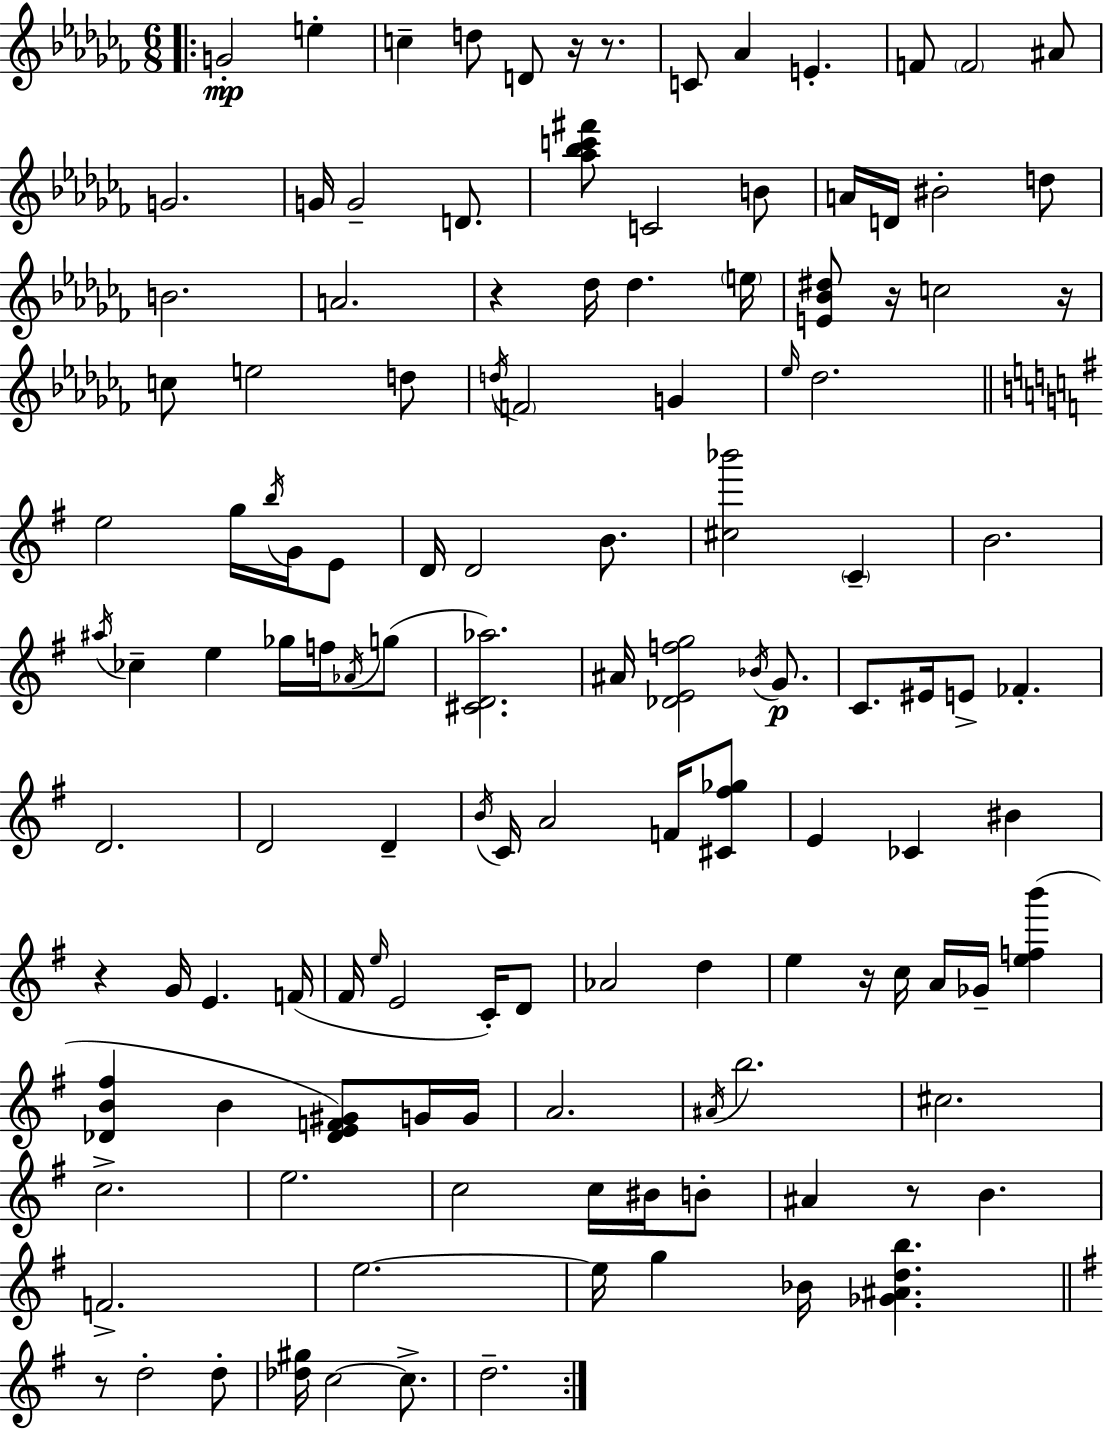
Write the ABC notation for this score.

X:1
T:
M:6/8
L:1/8
K:Abm
|: !mp!.=G4 .=e2 | !tenuto!=c2 =d =D z/2 z3/2 | =C A2 .=E3 | =F =F4 ^A |
=G6 | =G/2 !tenuto!=G4 =D3/2 | [ab=c'^f'] =C4 =B | =A/2 =D/2 .^B4 =d |
=B6 | =A6 | z2 d/2 d3 =e/2 | [=EB^d] z/2 =c4 z/2 |
=c =e4 =d | {/=d/2} =F4 =G2 | {e/2} d6 ||
K:G
e4 g/2 {/b/2} G/2 E | D/2 D4 B3/2 | [^c_b']4 !tenuto!=C2 | B6 |
{/^a/2} !tenuto!_c2 e2 _g/2 =f/2 {/_A/2} (=g | [^CD_a]6) | ^A/2 [_DE=fg]4 {/_B/2} !p!G3/2 | C3/2 ^E/2 !accent!=E ._F3 |
D6 | D4 !tenuto!D2 | {/B/2} C/2 A4 =F/2 [^C^f_g] | E2 _C2 ^B2 |
z2 G/2 E3 (=F/2 | F/2 {e/2} E4 .C/2) D | _A4 d2 | e2 z/2 c/2 A/2 !tenuto!_G/2 ([e=fb']2 |
[_DBf]2 B2 [_DE=F^G]) =G/2 =G/2 | A6 | {/^A/2} b6 | ^c6 |
!accent!c6 | e6 | c4 c/2 ^B/2 .=B | ^A2 z B3 |
!accent!=F6 | e6- | e/2 g2 _B/2 [_G^Ad=b]3 ||
K:Em
z .d4 .d | [_d^g]/2 c4- !accent!c3/2 | !tenuto!d6 :|